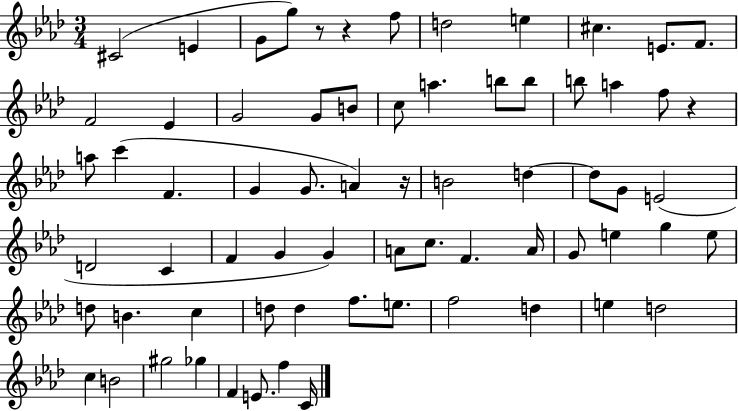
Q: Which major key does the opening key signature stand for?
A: Ab major